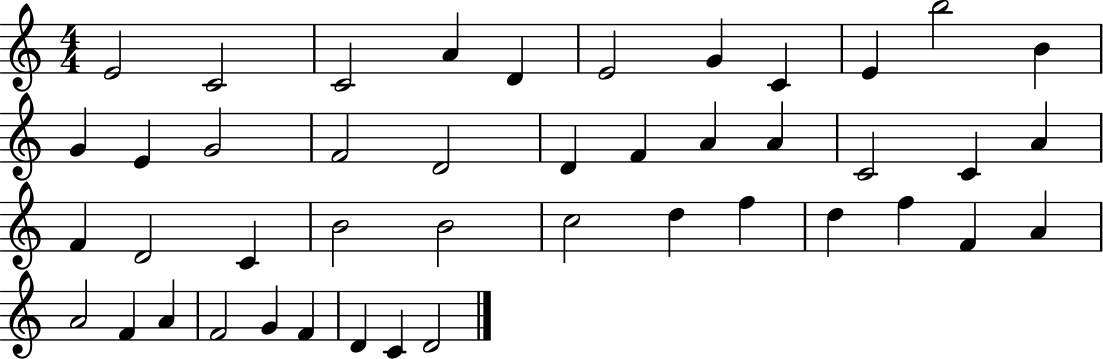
E4/h C4/h C4/h A4/q D4/q E4/h G4/q C4/q E4/q B5/h B4/q G4/q E4/q G4/h F4/h D4/h D4/q F4/q A4/q A4/q C4/h C4/q A4/q F4/q D4/h C4/q B4/h B4/h C5/h D5/q F5/q D5/q F5/q F4/q A4/q A4/h F4/q A4/q F4/h G4/q F4/q D4/q C4/q D4/h